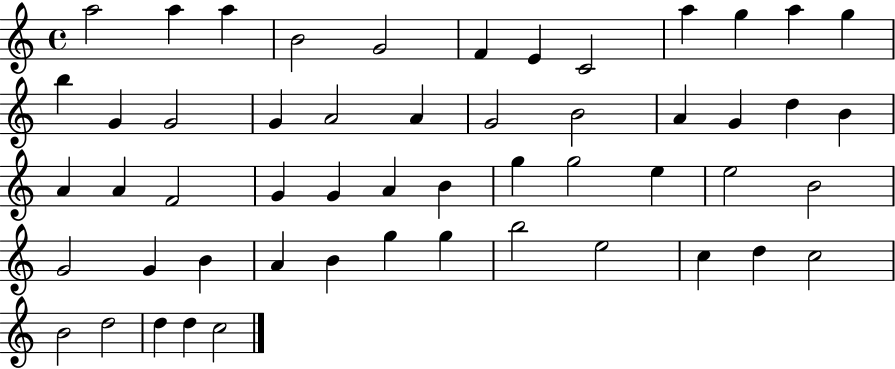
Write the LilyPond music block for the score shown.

{
  \clef treble
  \time 4/4
  \defaultTimeSignature
  \key c \major
  a''2 a''4 a''4 | b'2 g'2 | f'4 e'4 c'2 | a''4 g''4 a''4 g''4 | \break b''4 g'4 g'2 | g'4 a'2 a'4 | g'2 b'2 | a'4 g'4 d''4 b'4 | \break a'4 a'4 f'2 | g'4 g'4 a'4 b'4 | g''4 g''2 e''4 | e''2 b'2 | \break g'2 g'4 b'4 | a'4 b'4 g''4 g''4 | b''2 e''2 | c''4 d''4 c''2 | \break b'2 d''2 | d''4 d''4 c''2 | \bar "|."
}